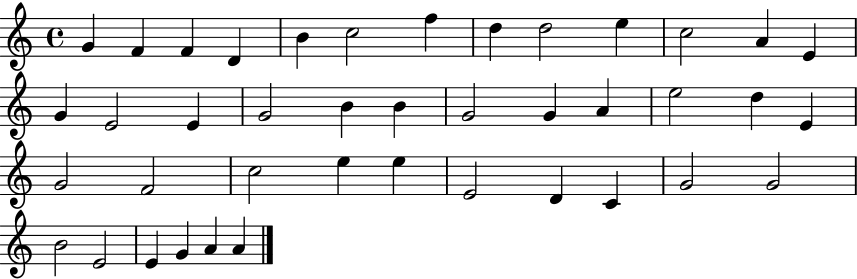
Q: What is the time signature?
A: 4/4